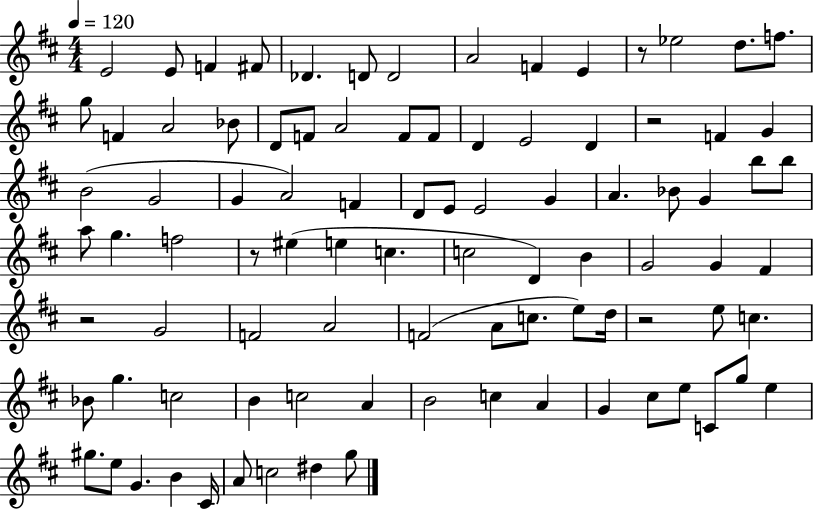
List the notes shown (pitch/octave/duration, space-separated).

E4/h E4/e F4/q F#4/e Db4/q. D4/e D4/h A4/h F4/q E4/q R/e Eb5/h D5/e. F5/e. G5/e F4/q A4/h Bb4/e D4/e F4/e A4/h F4/e F4/e D4/q E4/h D4/q R/h F4/q G4/q B4/h G4/h G4/q A4/h F4/q D4/e E4/e E4/h G4/q A4/q. Bb4/e G4/q B5/e B5/e A5/e G5/q. F5/h R/e E#5/q E5/q C5/q. C5/h D4/q B4/q G4/h G4/q F#4/q R/h G4/h F4/h A4/h F4/h A4/e C5/e. E5/e D5/s R/h E5/e C5/q. Bb4/e G5/q. C5/h B4/q C5/h A4/q B4/h C5/q A4/q G4/q C#5/e E5/e C4/e G5/e E5/q G#5/e. E5/e G4/q. B4/q C#4/s A4/e C5/h D#5/q G5/e